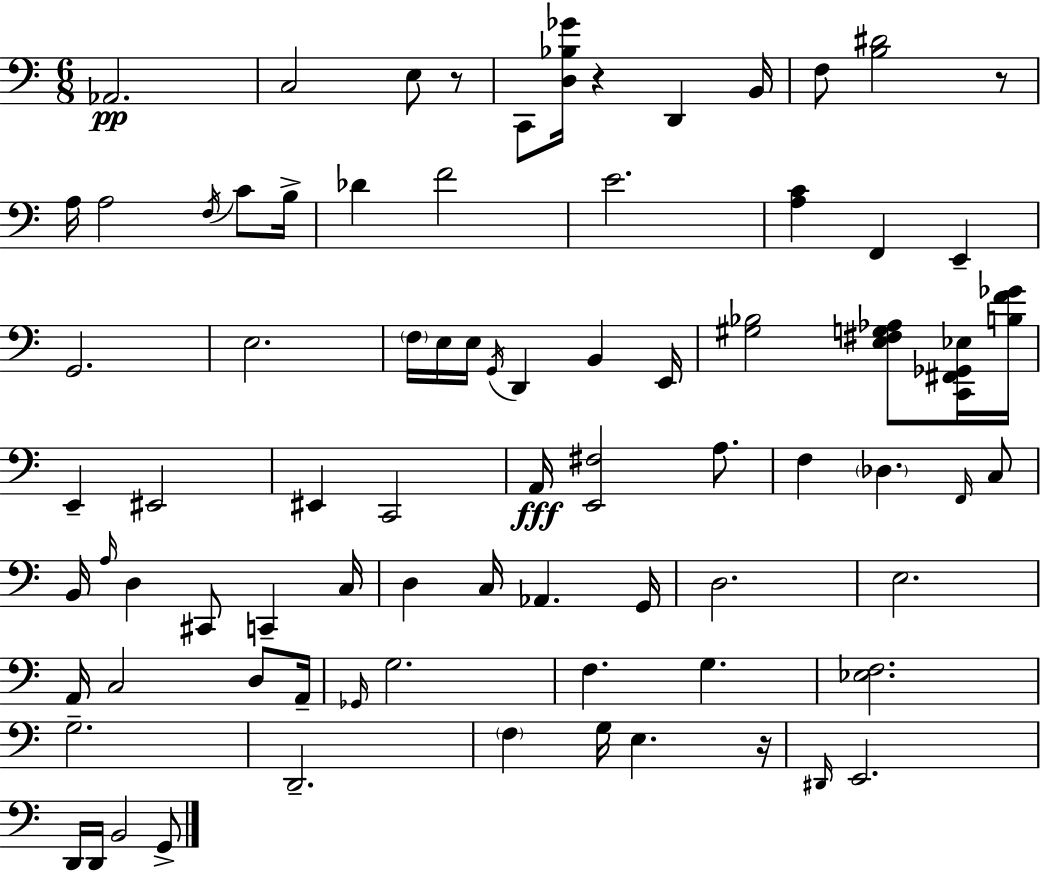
X:1
T:
M:6/8
L:1/8
K:Am clef=bass
!pp!_A,,6 | C,4 E, z | C,, [D,_B,_G]/2 z2 D,,2 =B,,/2 | F, [B,^D]4 z |
A,/2 A,4 {/F,/2} C !accent!B,/2 | _D2 F4 | E6 | [A,C]2 F,,2 !tenuto!E,,2 |
G,,6 | E,6 | F,/2 E,/2 E,/2 {/G,,/2} D,,2 B,,2 E,,/2 | [^G,_B,]4 [E,^F,=G,_A,] [C,,^F,,_G,,_E,]/2 [=B,=F_G]/2 |
!tenuto!E,,2 ^E,,4 | ^E,,2 C,,4 | !fff!A,,/2 [E,,^F,]4 A,3/2 | F,2 _D,3 {F,,/2} C, |
B,,/2 {A,/2} D,2 ^C,, !tenuto!=C,,2 =C,/2 | D,2 C,/2 _A,,3 G,,/2 | D,6 | E,6 |
A,,/2 C,4 D, !tenuto!A,,/2 | {_G,,/2} =G,6 | F,3 G,3 | [_E,F,]6 |
!tenuto!G,6 | !tenuto!D,,6 | F,2 G,/2 E,3 z/2 | {^D,,/2} E,,6 |
D,,/2 D,,/2 B,,4 !accent!G,, |]